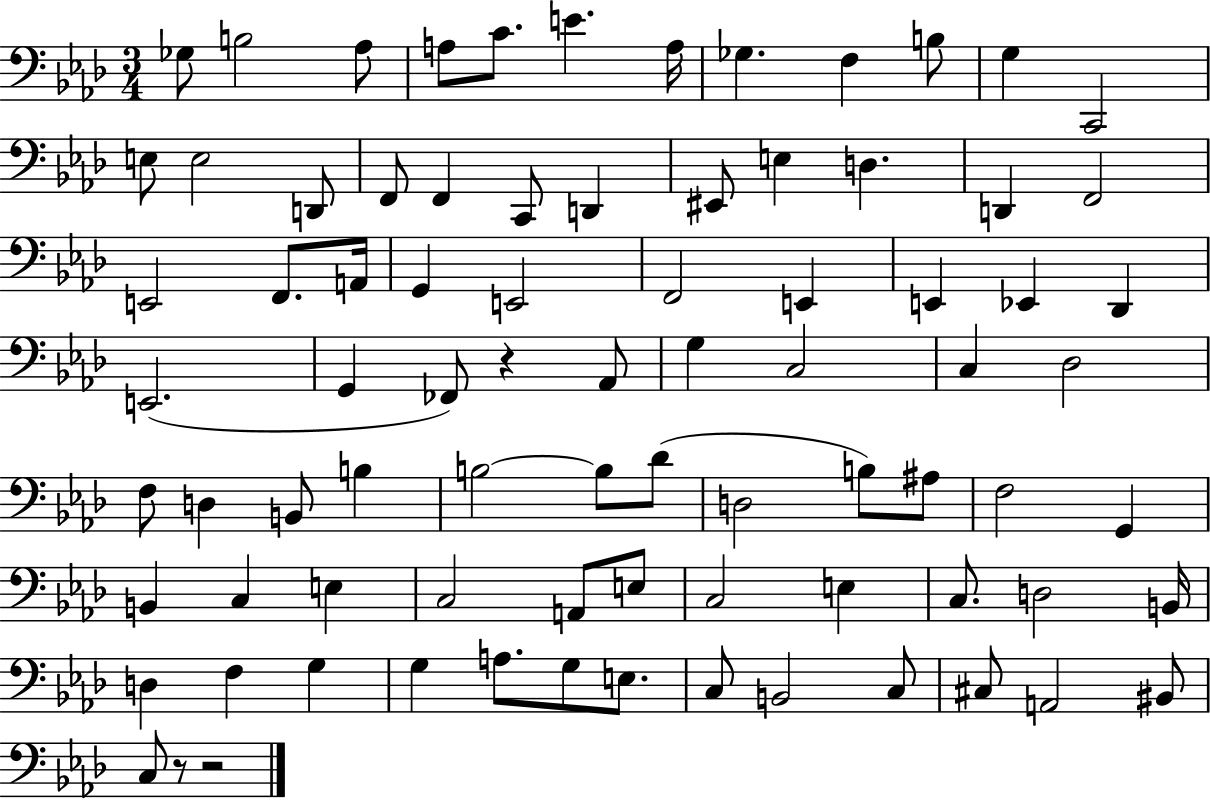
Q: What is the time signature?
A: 3/4